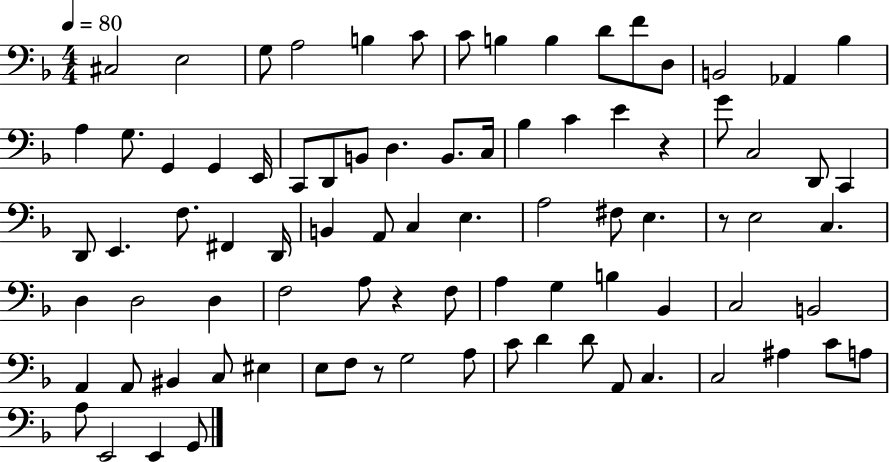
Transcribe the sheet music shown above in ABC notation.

X:1
T:
M:4/4
L:1/8
Q:1/4=80
K:F clef=bass
^C,4 E,4 | G, A,4 =B,2 C | C =B,2 =B,2 D F D, | =B,,4 _A,,2 _B,2 |
A,2 G,3/2 G,,2 G,,2 E,,/2 | C,, D,, =B,, D,3 =B,,3/2 C,/2 | B,2 C2 E2 z2 | G C,4 D,, C,,2 |
D,, E,,3 F,3/2 ^F,,2 D,,/2 | =B,,2 A,, C,2 E,3 | A,4 ^F, E,3 | z E,4 C,3 |
D,2 D,4 D,2 | F,4 A, z2 F, | A,2 G,2 =B,2 _B,,2 | C,4 =B,,4 |
A,,2 A,, ^B,,2 C, ^E,2 | E, F, z G,4 A, | C D2 D A,, C,3 | C,4 ^A,2 C =A, |
A, E,,4 E,,2 G,, |]